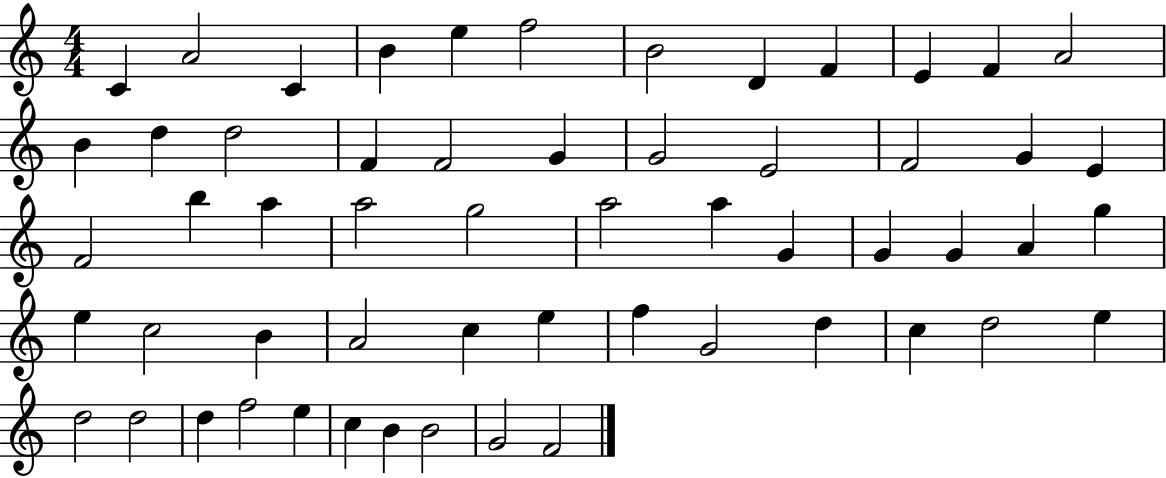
{
  \clef treble
  \numericTimeSignature
  \time 4/4
  \key c \major
  c'4 a'2 c'4 | b'4 e''4 f''2 | b'2 d'4 f'4 | e'4 f'4 a'2 | \break b'4 d''4 d''2 | f'4 f'2 g'4 | g'2 e'2 | f'2 g'4 e'4 | \break f'2 b''4 a''4 | a''2 g''2 | a''2 a''4 g'4 | g'4 g'4 a'4 g''4 | \break e''4 c''2 b'4 | a'2 c''4 e''4 | f''4 g'2 d''4 | c''4 d''2 e''4 | \break d''2 d''2 | d''4 f''2 e''4 | c''4 b'4 b'2 | g'2 f'2 | \break \bar "|."
}